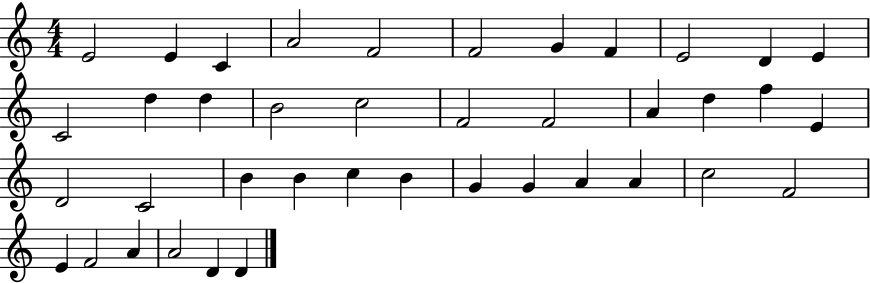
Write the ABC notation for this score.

X:1
T:
M:4/4
L:1/8
K:C
E4 E2 C2 | A4 F4 | F4 G2 F2 | E4 D2 E2 |
C4 d2 d2 | B4 c4 | F4 F4 | A2 d2 f2 E2 |
D4 C4 | B2 B2 c2 B2 | G2 G2 A2 A2 | c4 F4 |
E2 F4 A2 | A4 D2 D2 |]